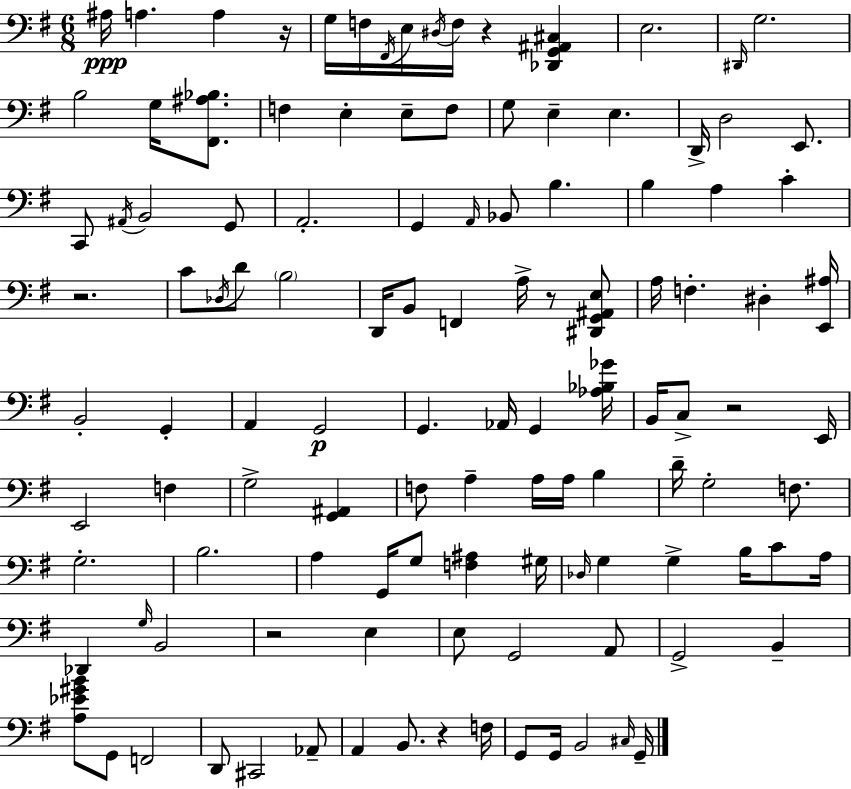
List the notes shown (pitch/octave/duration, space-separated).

A#3/s A3/q. A3/q R/s G3/s F3/s {F#2/s} E3/s {D#3/s} F3/s R/q [Db2,G2,A#2,C#3]/q E3/h. {D#2/s} G3/h. B3/h G3/s [F#2,A#3,Bb3]/e. F3/q E3/q E3/e F3/e G3/e E3/q E3/q. D2/s D3/h E2/e. C2/e {A#2/s} B2/h G2/e A2/h. G2/q {A2/s} Bb2/e B3/q. B3/q A3/q C4/q R/h. C4/e {Db3/s} D4/e B3/h D2/s B2/e F2/q A3/s R/e [D#2,G2,A#2,E3]/e A3/s F3/q. D#3/q [E2,A#3]/s B2/h G2/q A2/q G2/h G2/q. Ab2/s G2/q [Ab3,Bb3,Gb4]/s B2/s C3/e R/h E2/s E2/h F3/q G3/h [G2,A#2]/q F3/e A3/q A3/s A3/s B3/q D4/s G3/h F3/e. G3/h. B3/h. A3/q G2/s G3/e [F3,A#3]/q G#3/s {Db3/s} G3/q G3/q B3/s C4/e A3/s Db2/q {G3/s} B2/h R/h E3/q E3/e G2/h A2/e G2/h B2/q [A3,Eb4,G#4,B4]/e G2/e F2/h D2/e C#2/h Ab2/e A2/q B2/e. R/q F3/s G2/e G2/s B2/h {C#3/s} G2/s